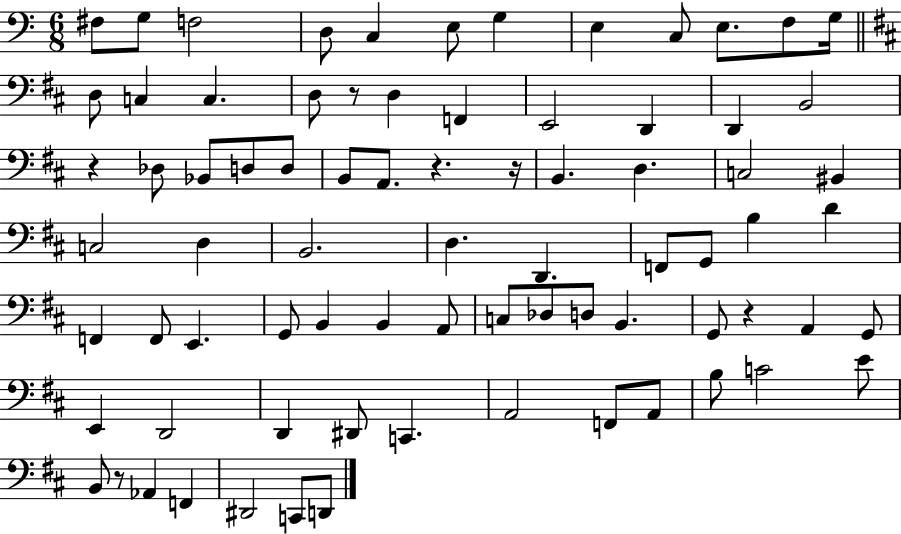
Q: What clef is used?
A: bass